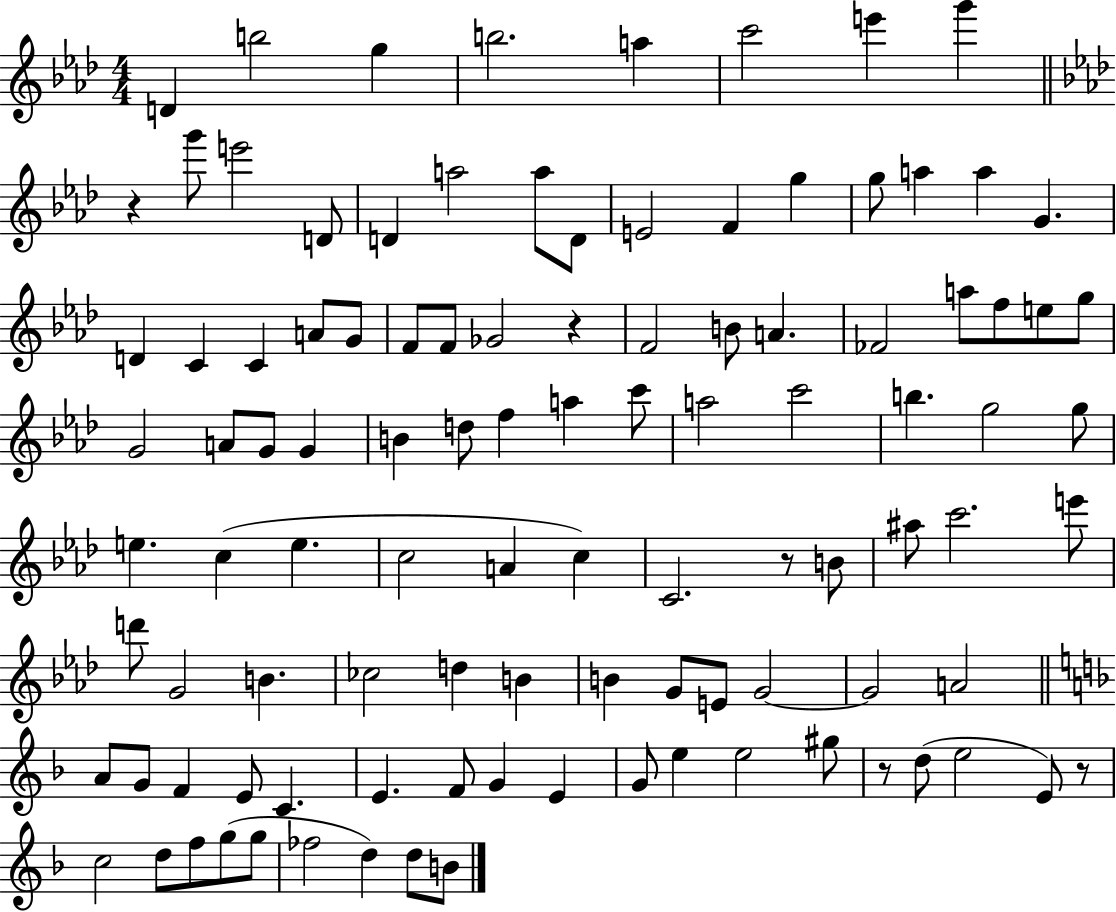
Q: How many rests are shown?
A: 5